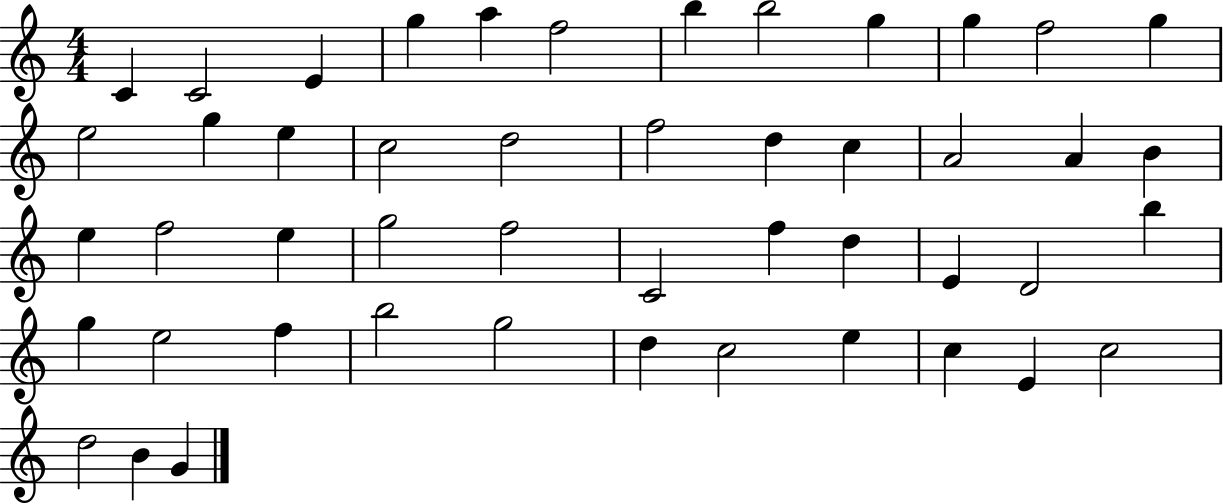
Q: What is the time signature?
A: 4/4